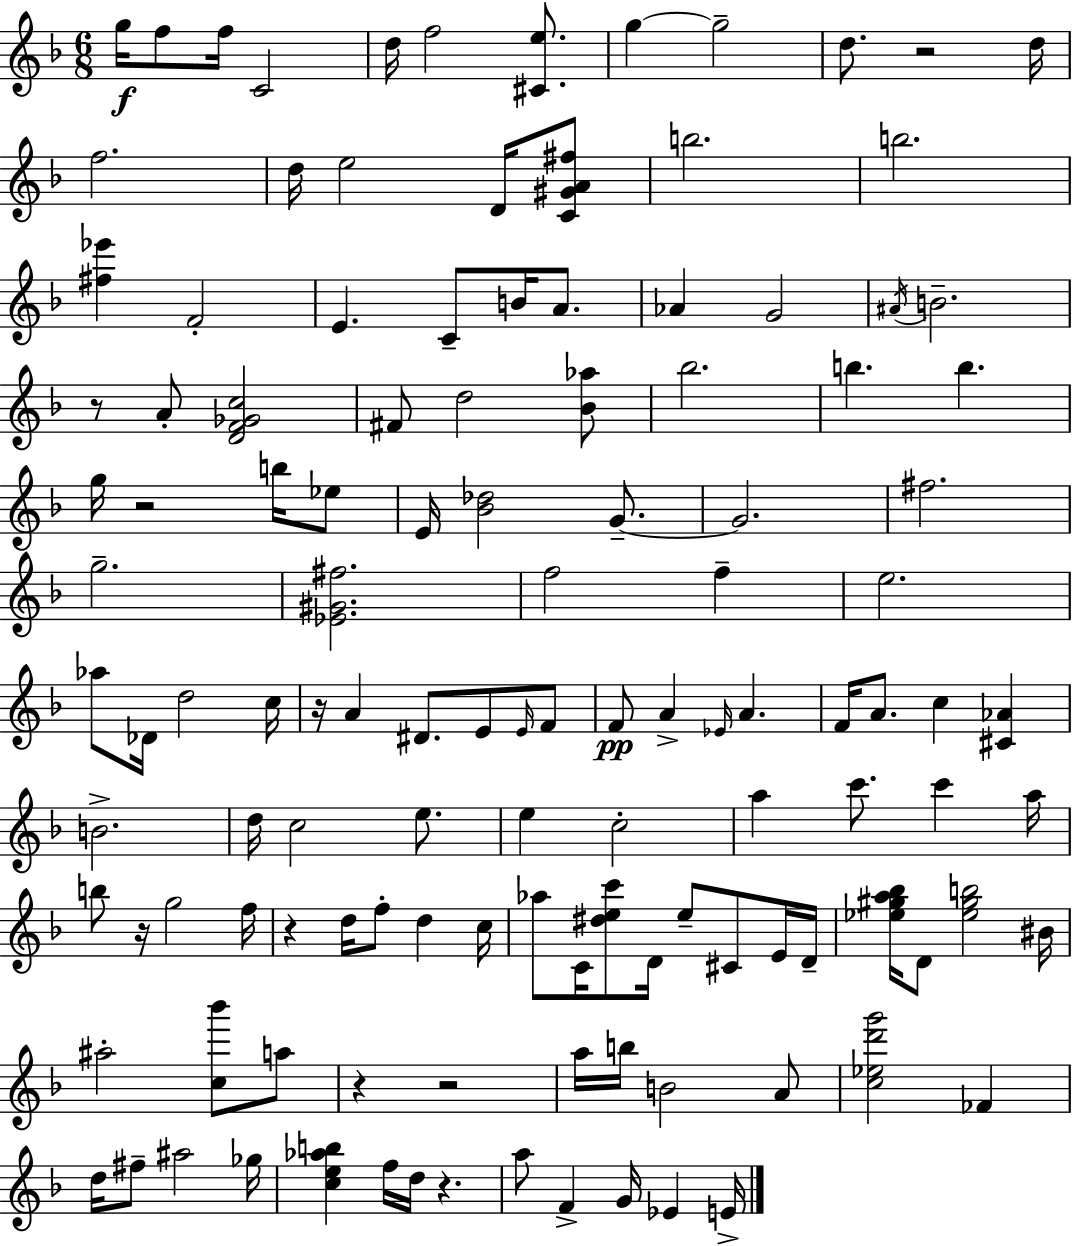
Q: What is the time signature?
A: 6/8